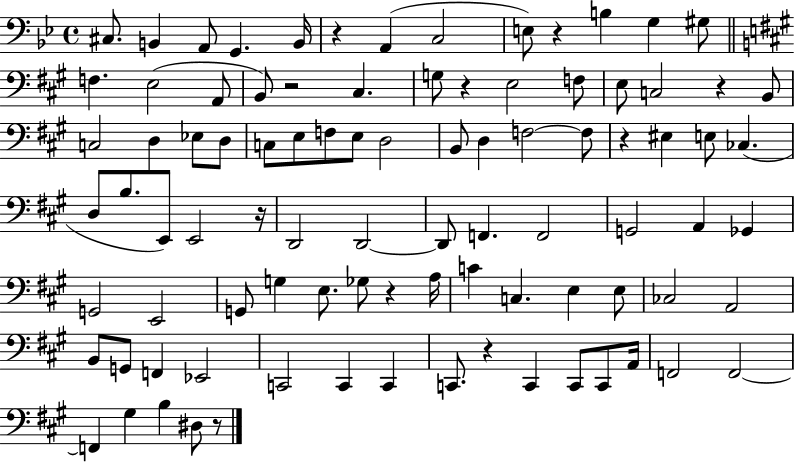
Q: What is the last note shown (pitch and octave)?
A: D#3